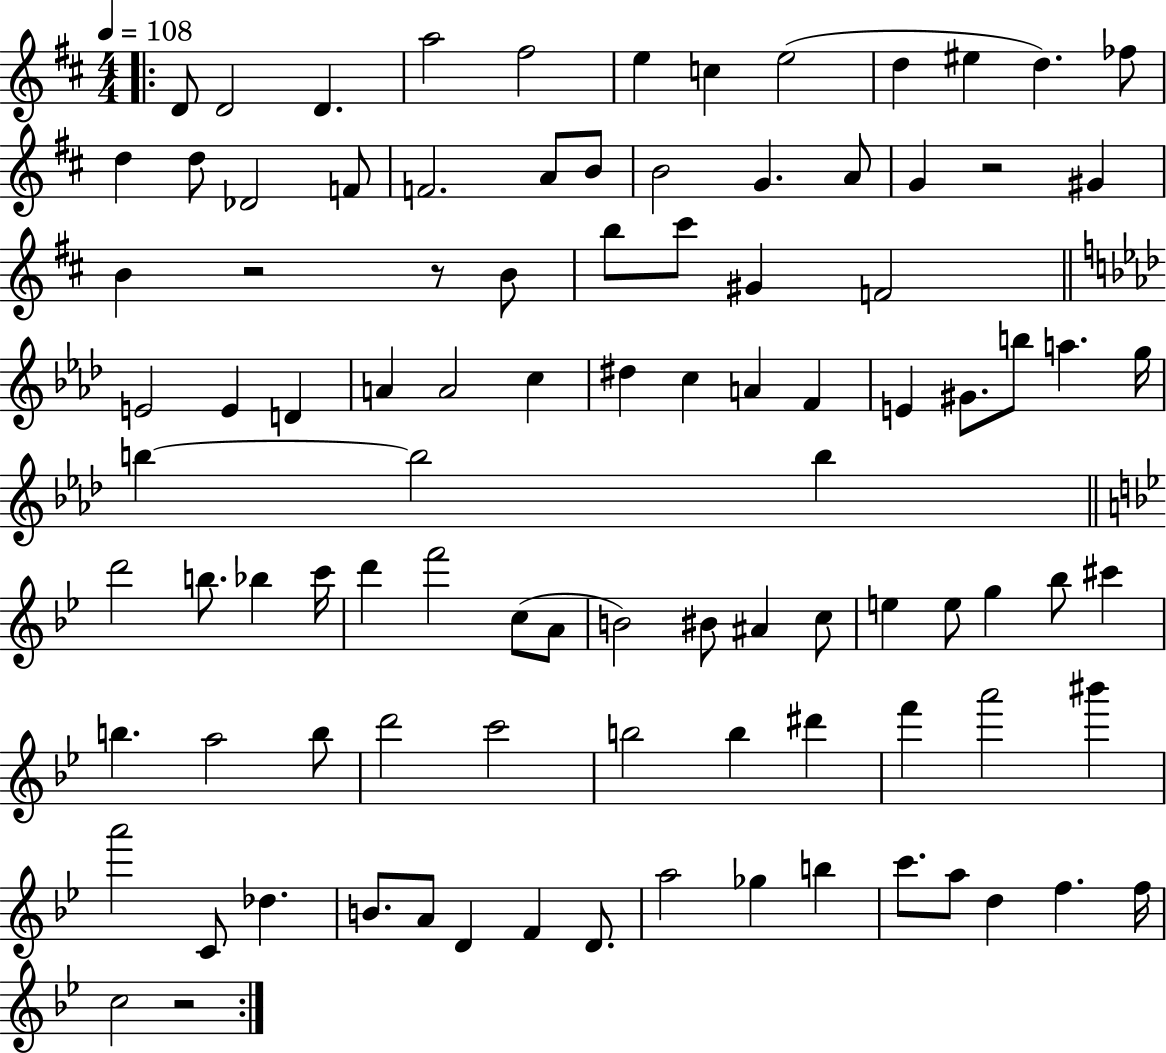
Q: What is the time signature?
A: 4/4